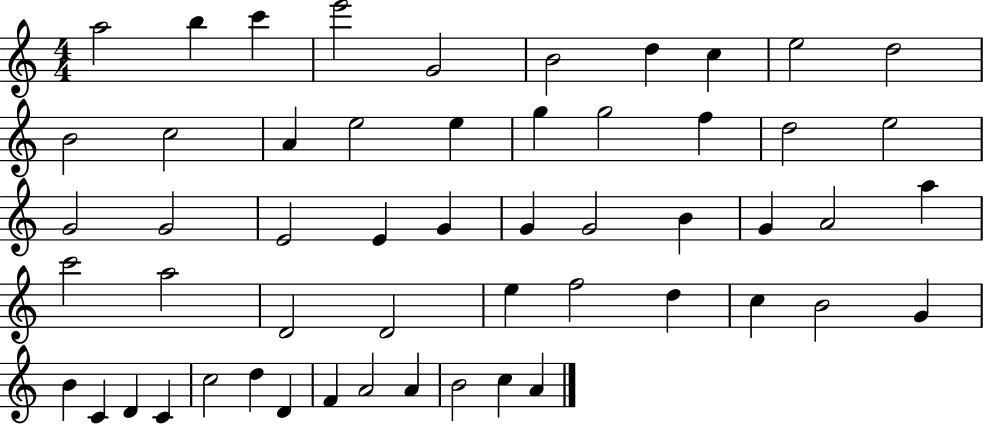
{
  \clef treble
  \numericTimeSignature
  \time 4/4
  \key c \major
  a''2 b''4 c'''4 | e'''2 g'2 | b'2 d''4 c''4 | e''2 d''2 | \break b'2 c''2 | a'4 e''2 e''4 | g''4 g''2 f''4 | d''2 e''2 | \break g'2 g'2 | e'2 e'4 g'4 | g'4 g'2 b'4 | g'4 a'2 a''4 | \break c'''2 a''2 | d'2 d'2 | e''4 f''2 d''4 | c''4 b'2 g'4 | \break b'4 c'4 d'4 c'4 | c''2 d''4 d'4 | f'4 a'2 a'4 | b'2 c''4 a'4 | \break \bar "|."
}